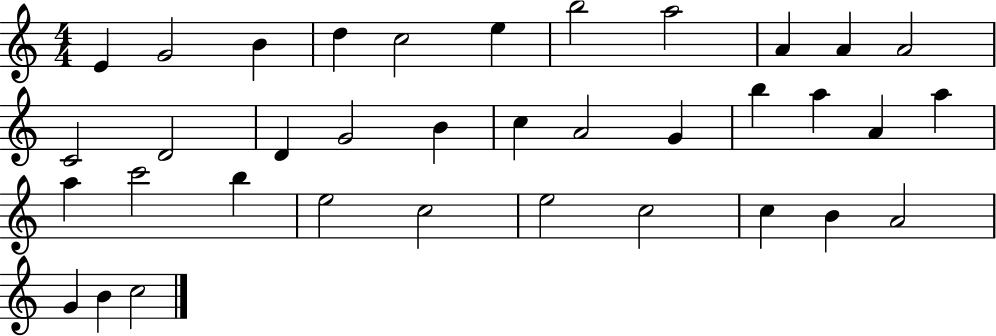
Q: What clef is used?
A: treble